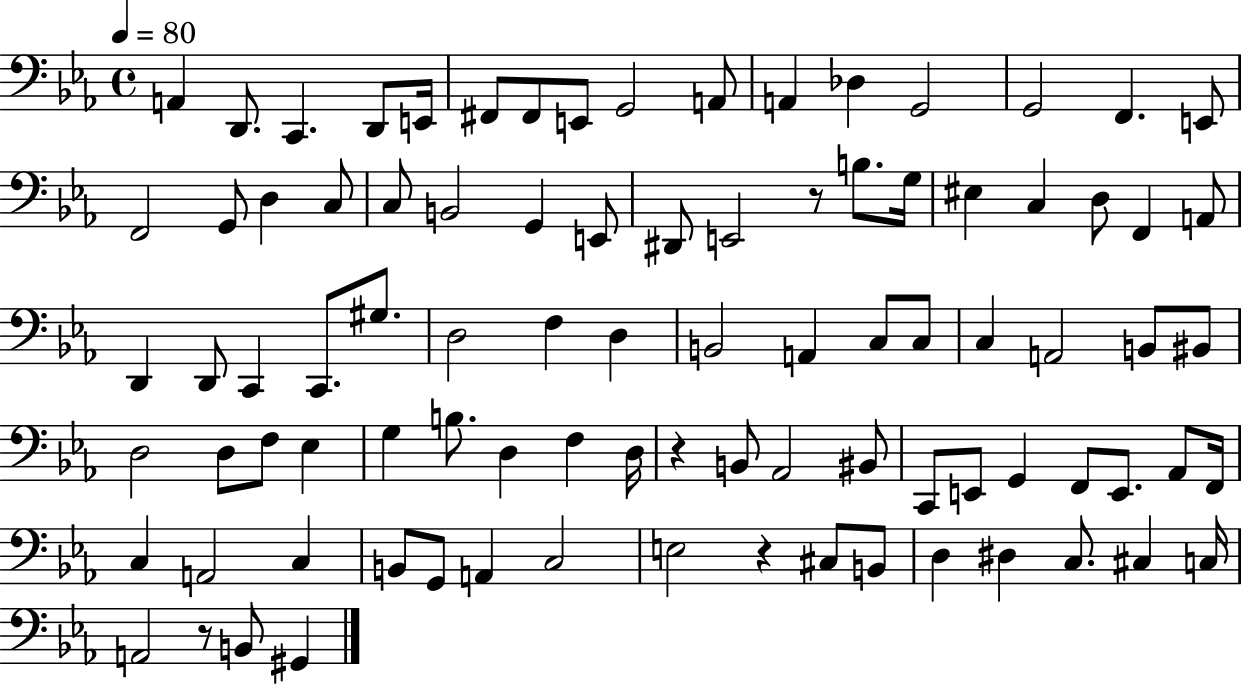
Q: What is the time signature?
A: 4/4